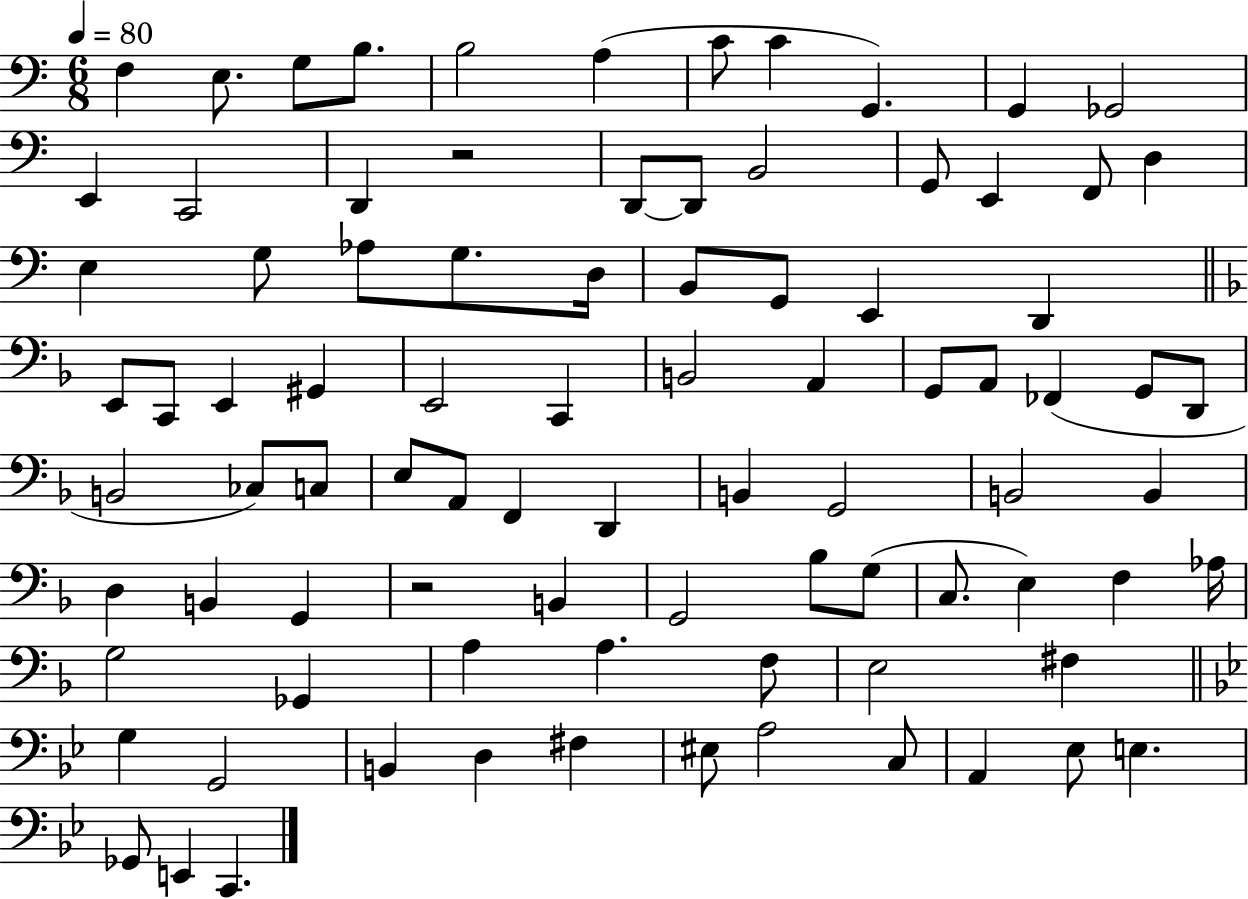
F3/q E3/e. G3/e B3/e. B3/h A3/q C4/e C4/q G2/q. G2/q Gb2/h E2/q C2/h D2/q R/h D2/e D2/e B2/h G2/e E2/q F2/e D3/q E3/q G3/e Ab3/e G3/e. D3/s B2/e G2/e E2/q D2/q E2/e C2/e E2/q G#2/q E2/h C2/q B2/h A2/q G2/e A2/e Fb2/q G2/e D2/e B2/h Cb3/e C3/e E3/e A2/e F2/q D2/q B2/q G2/h B2/h B2/q D3/q B2/q G2/q R/h B2/q G2/h Bb3/e G3/e C3/e. E3/q F3/q Ab3/s G3/h Gb2/q A3/q A3/q. F3/e E3/h F#3/q G3/q G2/h B2/q D3/q F#3/q E#3/e A3/h C3/e A2/q Eb3/e E3/q. Gb2/e E2/q C2/q.